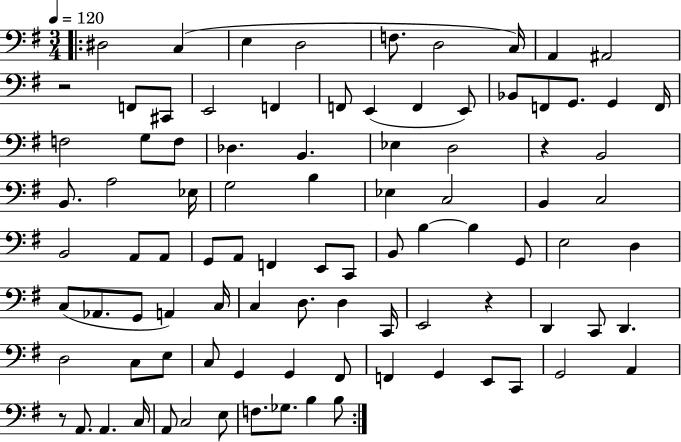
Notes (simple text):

D#3/h C3/q E3/q D3/h F3/e. D3/h C3/s A2/q A#2/h R/h F2/e C#2/e E2/h F2/q F2/e E2/q F2/q E2/e Bb2/e F2/e G2/e. G2/q F2/s F3/h G3/e F3/e Db3/q. B2/q. Eb3/q D3/h R/q B2/h B2/e. A3/h Eb3/s G3/h B3/q Eb3/q C3/h B2/q C3/h B2/h A2/e A2/e G2/e A2/e F2/q E2/e C2/e B2/e B3/q B3/q G2/e E3/h D3/q C3/e Ab2/e. G2/e A2/q C3/s C3/q D3/e. D3/q C2/s E2/h R/q D2/q C2/e D2/q. D3/h C3/e E3/e C3/e G2/q G2/q F#2/e F2/q G2/q E2/e C2/e G2/h A2/q R/e A2/e. A2/q. C3/s A2/e C3/h E3/e F3/e. Gb3/e. B3/q B3/e